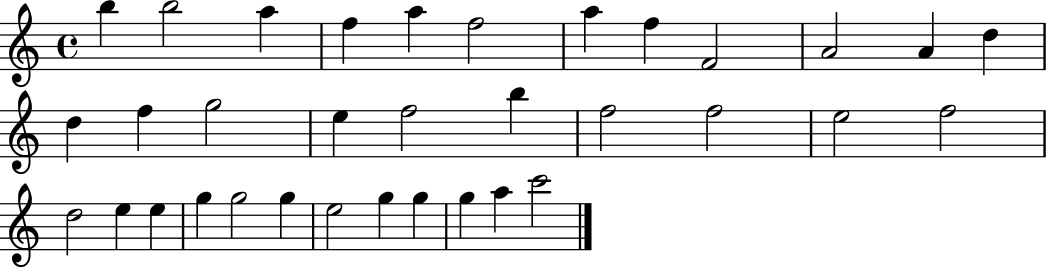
{
  \clef treble
  \time 4/4
  \defaultTimeSignature
  \key c \major
  b''4 b''2 a''4 | f''4 a''4 f''2 | a''4 f''4 f'2 | a'2 a'4 d''4 | \break d''4 f''4 g''2 | e''4 f''2 b''4 | f''2 f''2 | e''2 f''2 | \break d''2 e''4 e''4 | g''4 g''2 g''4 | e''2 g''4 g''4 | g''4 a''4 c'''2 | \break \bar "|."
}